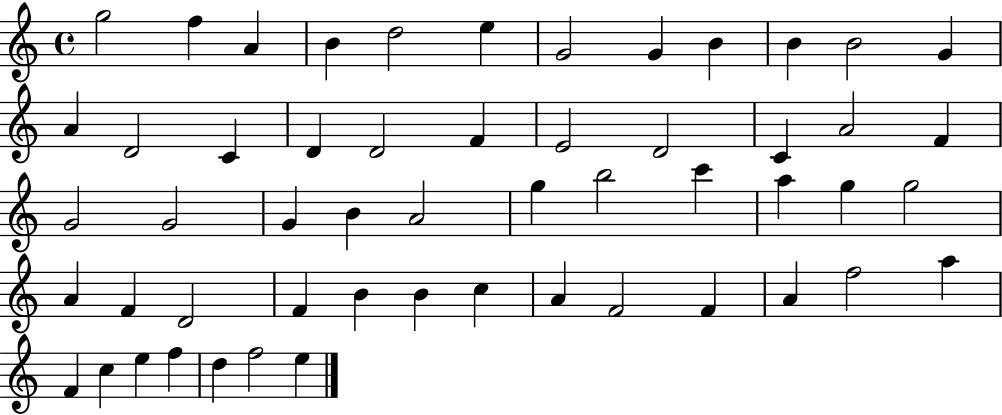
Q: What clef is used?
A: treble